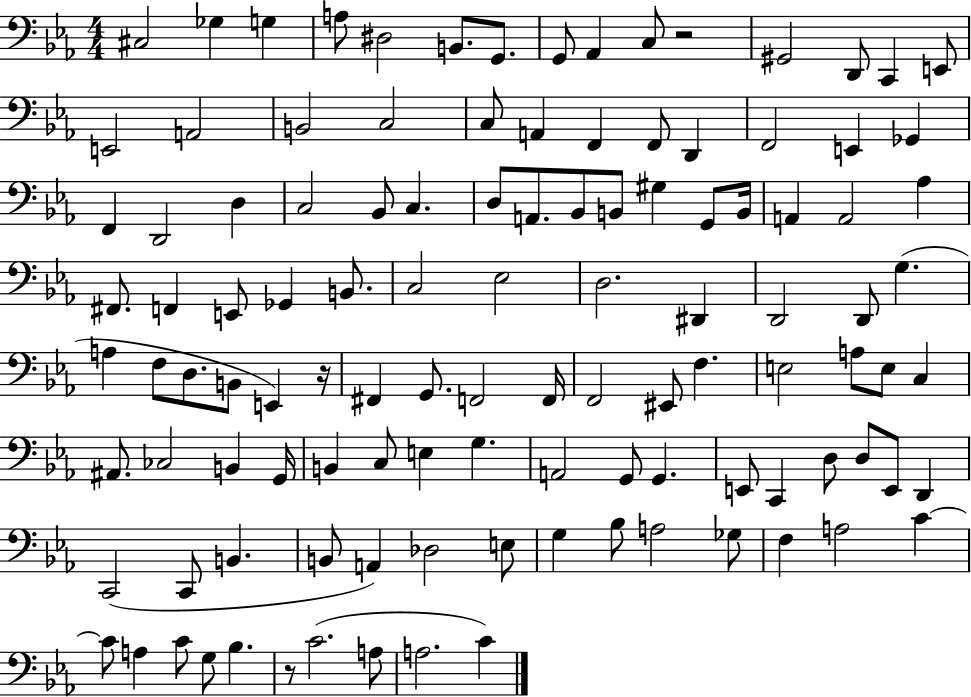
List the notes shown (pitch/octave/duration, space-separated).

C#3/h Gb3/q G3/q A3/e D#3/h B2/e. G2/e. G2/e Ab2/q C3/e R/h G#2/h D2/e C2/q E2/e E2/h A2/h B2/h C3/h C3/e A2/q F2/q F2/e D2/q F2/h E2/q Gb2/q F2/q D2/h D3/q C3/h Bb2/e C3/q. D3/e A2/e. Bb2/e B2/e G#3/q G2/e B2/s A2/q A2/h Ab3/q F#2/e. F2/q E2/e Gb2/q B2/e. C3/h Eb3/h D3/h. D#2/q D2/h D2/e G3/q. A3/q F3/e D3/e. B2/e E2/q R/s F#2/q G2/e. F2/h F2/s F2/h E#2/e F3/q. E3/h A3/e E3/e C3/q A#2/e. Cb3/h B2/q G2/s B2/q C3/e E3/q G3/q. A2/h G2/e G2/q. E2/e C2/q D3/e D3/e E2/e D2/q C2/h C2/e B2/q. B2/e A2/q Db3/h E3/e G3/q Bb3/e A3/h Gb3/e F3/q A3/h C4/q C4/e A3/q C4/e G3/e Bb3/q. R/e C4/h. A3/e A3/h. C4/q